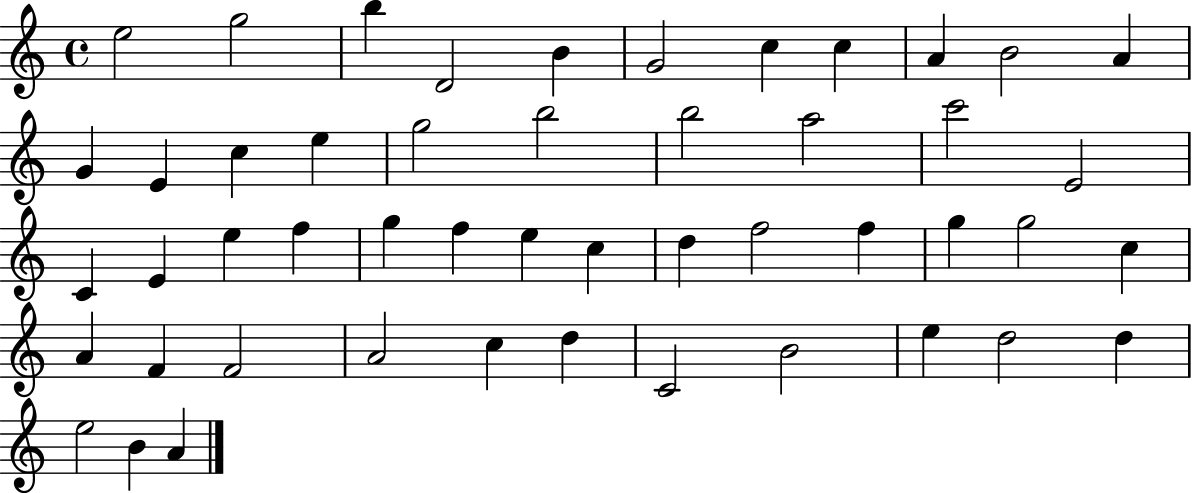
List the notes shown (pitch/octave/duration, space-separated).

E5/h G5/h B5/q D4/h B4/q G4/h C5/q C5/q A4/q B4/h A4/q G4/q E4/q C5/q E5/q G5/h B5/h B5/h A5/h C6/h E4/h C4/q E4/q E5/q F5/q G5/q F5/q E5/q C5/q D5/q F5/h F5/q G5/q G5/h C5/q A4/q F4/q F4/h A4/h C5/q D5/q C4/h B4/h E5/q D5/h D5/q E5/h B4/q A4/q